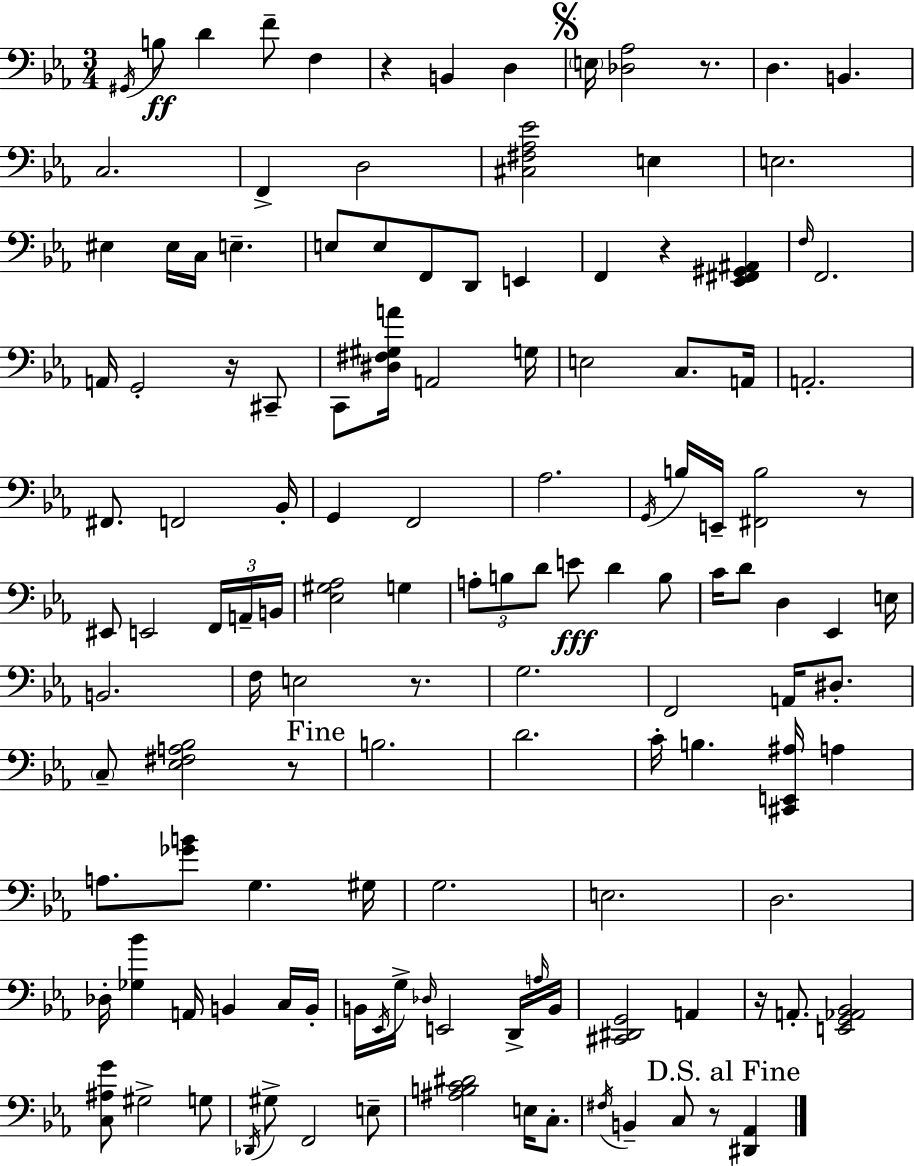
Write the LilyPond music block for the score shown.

{
  \clef bass
  \numericTimeSignature
  \time 3/4
  \key ees \major
  \acciaccatura { gis,16 }\ff b8 d'4 f'8-- f4 | r4 b,4 d4 | \mark \markup { \musicglyph "scripts.segno" } \parenthesize e16 <des aes>2 r8. | d4. b,4. | \break c2. | f,4-> d2 | <cis fis aes ees'>2 e4 | e2. | \break eis4 eis16 c16 e4.-- | e8 e8 f,8 d,8 e,4 | f,4 r4 <ees, fis, gis, ais,>4 | \grace { f16 } f,2. | \break a,16 g,2-. r16 cis,8-- | c,8 <dis fis gis a'>16 a,2 g16 | e2 c8. a,16 | a,2.-. | \break fis,8. f,2 bes,16-. | g,4 f,2 | aes2. | \acciaccatura { g,16 } b16 e,16-- <fis, b>2 r8 | \break eis,8 e,2 \tuplet 3/2 { f,16 a,16-- b,16 } | <ees gis aes>2 g4 | \tuplet 3/2 { a8-. b8 d'8 } e'8\fff d'4 b8 | c'16 d'8 d4 ees,4 e16 | \break b,2. | f16 e2 r8. | g2. | f,2 a,16 dis8.-. | \break \parenthesize c8-- <ees fis a bes>2 r8 | \once \override Score.RehearsalMark.break-visibility = #begin-of-line-invisible \once \override Score.RehearsalMark.self-alignment-X = #RIGHT \mark "Fine" b2. | d'2. | c'16-. b4. <cis, e, ais>16 a4 | \break a8. <ges' b'>8 g4. gis16 | g2. | e2. | d2. | \break des16-. <ges bes'>4 a,16 b,4 c16 b,16-. | b,16 \acciaccatura { ees,16 } g16-> \grace { des16 } e,2 d,16-> \grace { a16 } b,16 | <cis, dis, g,>2 a,4 | r16 a,8.-. <e, g, aes, bes,>2 | \break <c ais g'>8 gis2-> g8 | \acciaccatura { des,16 } gis8-> f,2 e8-- | <ais b c' dis'>2 e16 c8.-. | \acciaccatura { fis16 } b,4-- c8 r8 <dis, aes,>4 | \break \once \override Score.RehearsalMark.break-visibility = #begin-of-line-invisible \once \override Score.RehearsalMark.self-alignment-X = #RIGHT \mark "D.S. al Fine" \bar "|."
}